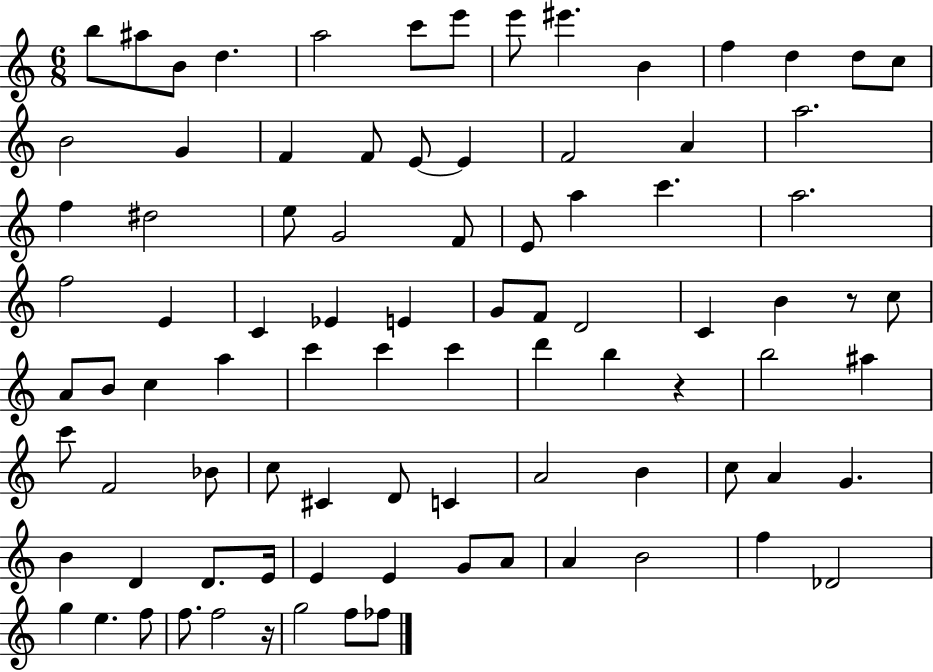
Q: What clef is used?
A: treble